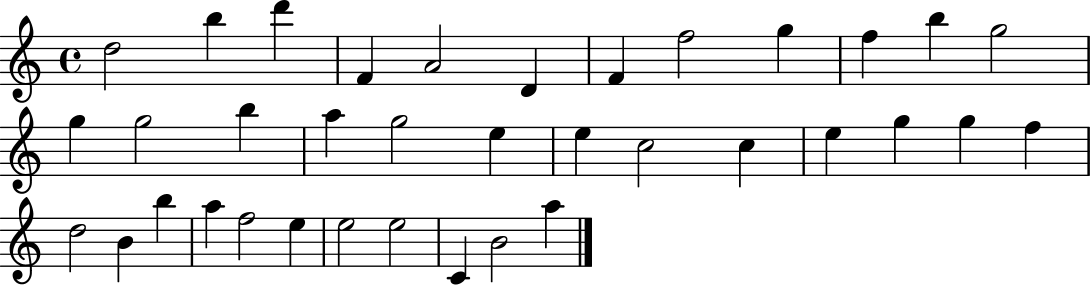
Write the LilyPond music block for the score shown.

{
  \clef treble
  \time 4/4
  \defaultTimeSignature
  \key c \major
  d''2 b''4 d'''4 | f'4 a'2 d'4 | f'4 f''2 g''4 | f''4 b''4 g''2 | \break g''4 g''2 b''4 | a''4 g''2 e''4 | e''4 c''2 c''4 | e''4 g''4 g''4 f''4 | \break d''2 b'4 b''4 | a''4 f''2 e''4 | e''2 e''2 | c'4 b'2 a''4 | \break \bar "|."
}